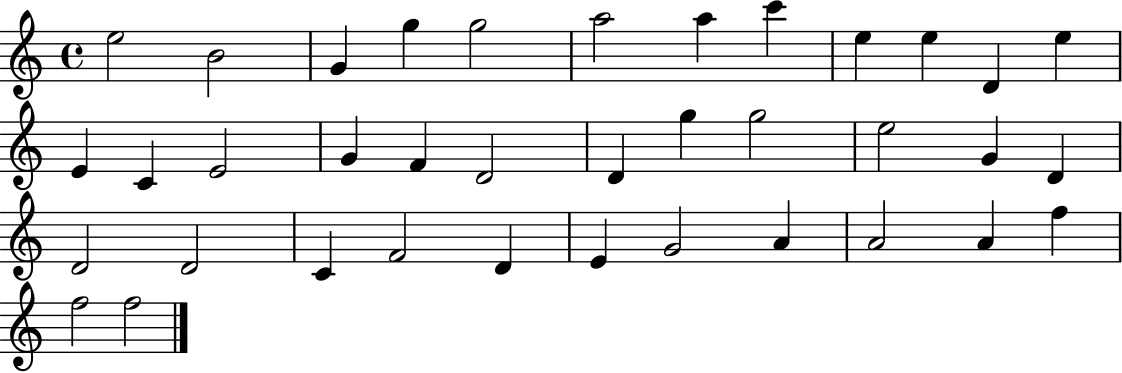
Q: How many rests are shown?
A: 0